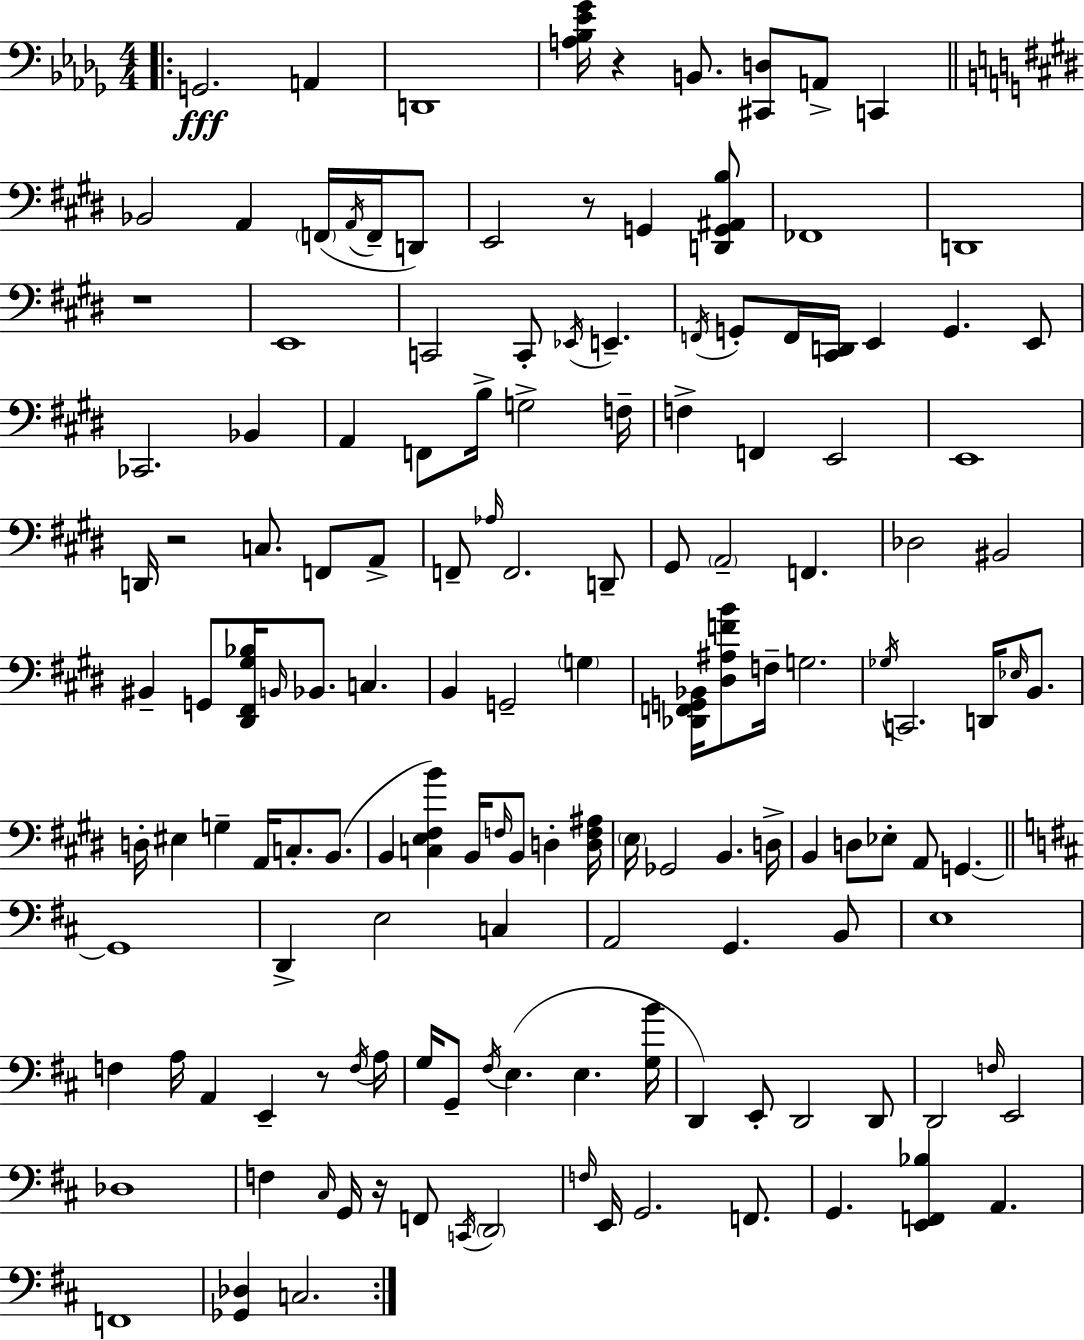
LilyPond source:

{
  \clef bass
  \numericTimeSignature
  \time 4/4
  \key bes \minor
  \repeat volta 2 { \bar ".|:" g,2.\fff a,4 | d,1 | <a bes ees' ges'>16 r4 b,8. <cis, d>8 a,8-> c,4 | \bar "||" \break \key e \major bes,2 a,4 \parenthesize f,16( \acciaccatura { a,16 } f,16-- d,8) | e,2 r8 g,4 <d, g, ais, b>8 | fes,1 | d,1 | \break r1 | e,1 | c,2 c,8-. \acciaccatura { ees,16 } e,4.-- | \acciaccatura { f,16 } g,8-. f,16 <cis, d,>16 e,4 g,4. e,8 | \break ces,2. bes,4 | a,4 f,8 b16-> g2-> f16-- | f4-> f,4 e,2 | e,1 | \break d,16 r2 c8. f,8 a,8-> | f,8-- \grace { aes16 } f,2. d,8-- | gis,8 \parenthesize a,2-- f,4. | des2 bis,2 | \break bis,4-- g,8 <dis, fis, gis bes>16 \grace { b,16 } bes,8. c4. | b,4 g,2-- \parenthesize g4 | <des, f, g, bes,>16 <dis ais f' b'>8 f16-- g2. | \acciaccatura { ges16 } c,2. d,16 \grace { ees16 } b,8. | \break d16-. eis4 g4-- a,16 c8.-. b,8.( | b,4 <c e fis b'>4) b,16 \grace { f16 } b,8 d4-. <d f ais>16 | \parenthesize e16 ges,2 b,4. d16-> | b,4 d8 ees8-. a,8 g,4.~ | \break \bar "||" \break \key d \major g,1 | d,4-> e2 c4 | a,2 g,4. b,8 | e1 | \break f4 a16 a,4 e,4-- r8 \acciaccatura { f16 } a16 | g16 g,8-- \acciaccatura { fis16 } e4.( e4. <g b'>16 | d,4) e,8-. d,2 d,8 | d,2 \grace { f16 } e,2 | \break des1 | f4 \grace { cis16 } g,16 r16 f,8 \acciaccatura { c,16 } \parenthesize d,2 | \grace { f16 } e,16 g,2. f,8. | g,4. <e, f, bes>4 a,4. | \break f,1 | <ges, des>4 c2. | }
}